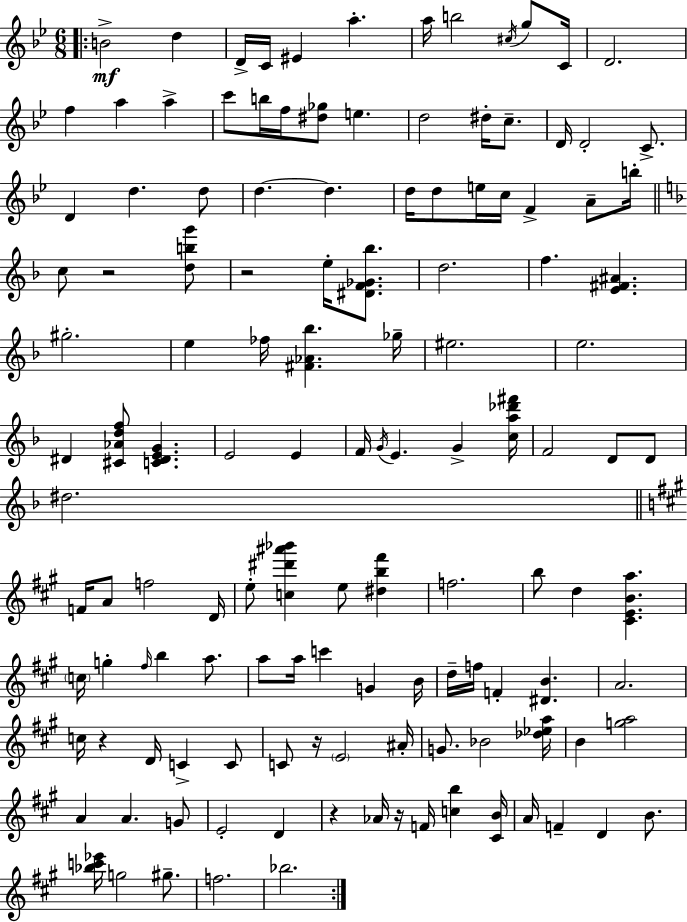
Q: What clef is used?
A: treble